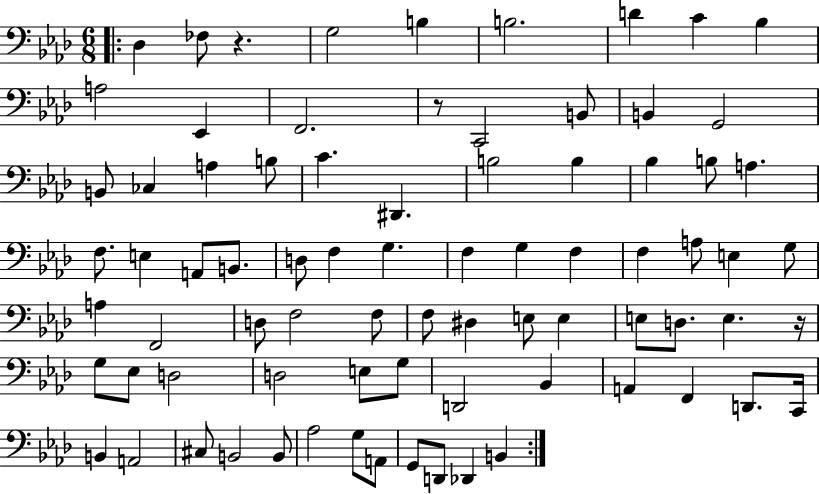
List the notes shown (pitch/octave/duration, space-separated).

Db3/q Fb3/e R/q. G3/h B3/q B3/h. D4/q C4/q Bb3/q A3/h Eb2/q F2/h. R/e C2/h B2/e B2/q G2/h B2/e Cb3/q A3/q B3/e C4/q. D#2/q. B3/h B3/q Bb3/q B3/e A3/q. F3/e. E3/q A2/e B2/e. D3/e F3/q G3/q. F3/q G3/q F3/q F3/q A3/e E3/q G3/e A3/q F2/h D3/e F3/h F3/e F3/e D#3/q E3/e E3/q E3/e D3/e. E3/q. R/s G3/e Eb3/e D3/h D3/h E3/e G3/e D2/h Bb2/q A2/q F2/q D2/e. C2/s B2/q A2/h C#3/e B2/h B2/e Ab3/h G3/e A2/e G2/e D2/e Db2/q B2/q